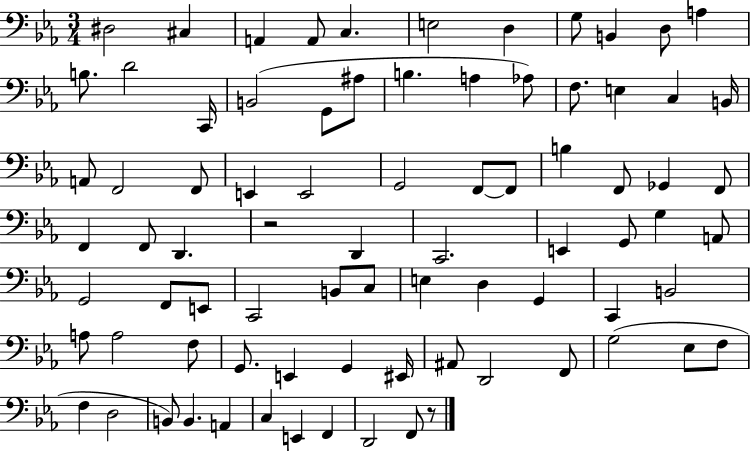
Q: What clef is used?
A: bass